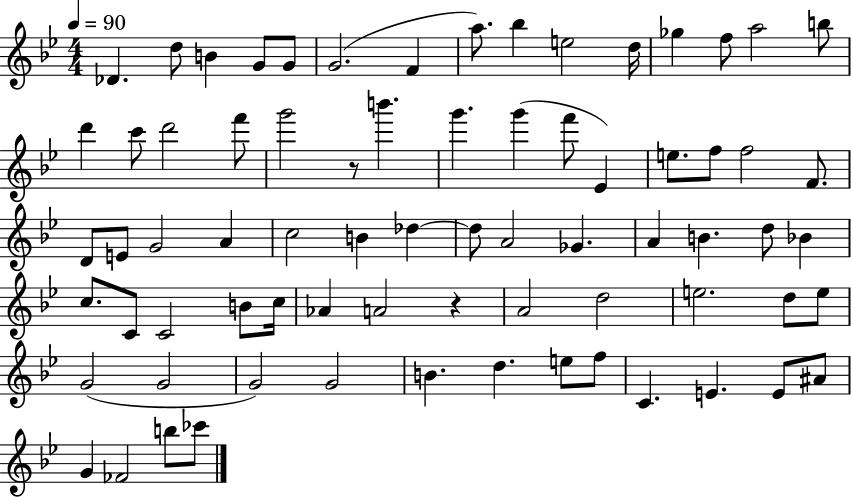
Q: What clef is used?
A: treble